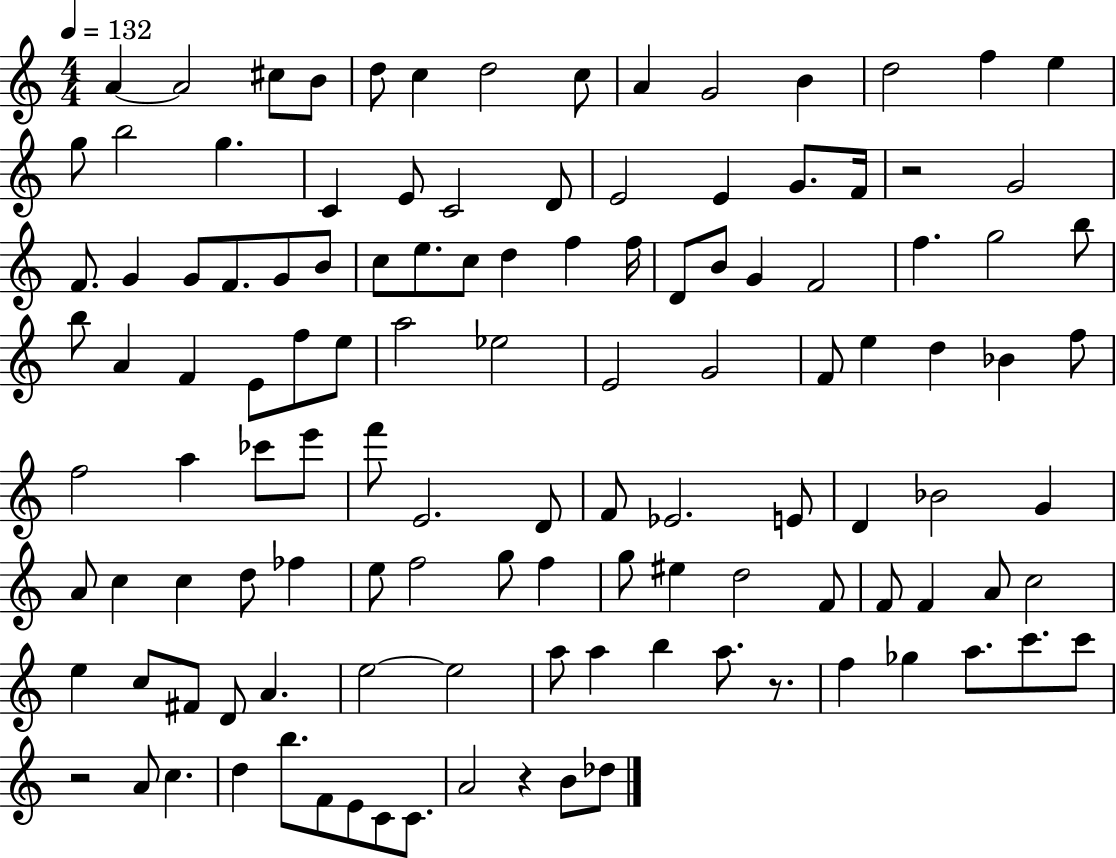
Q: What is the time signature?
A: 4/4